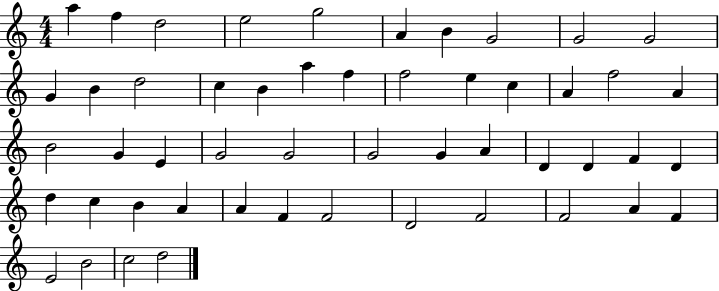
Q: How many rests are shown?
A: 0